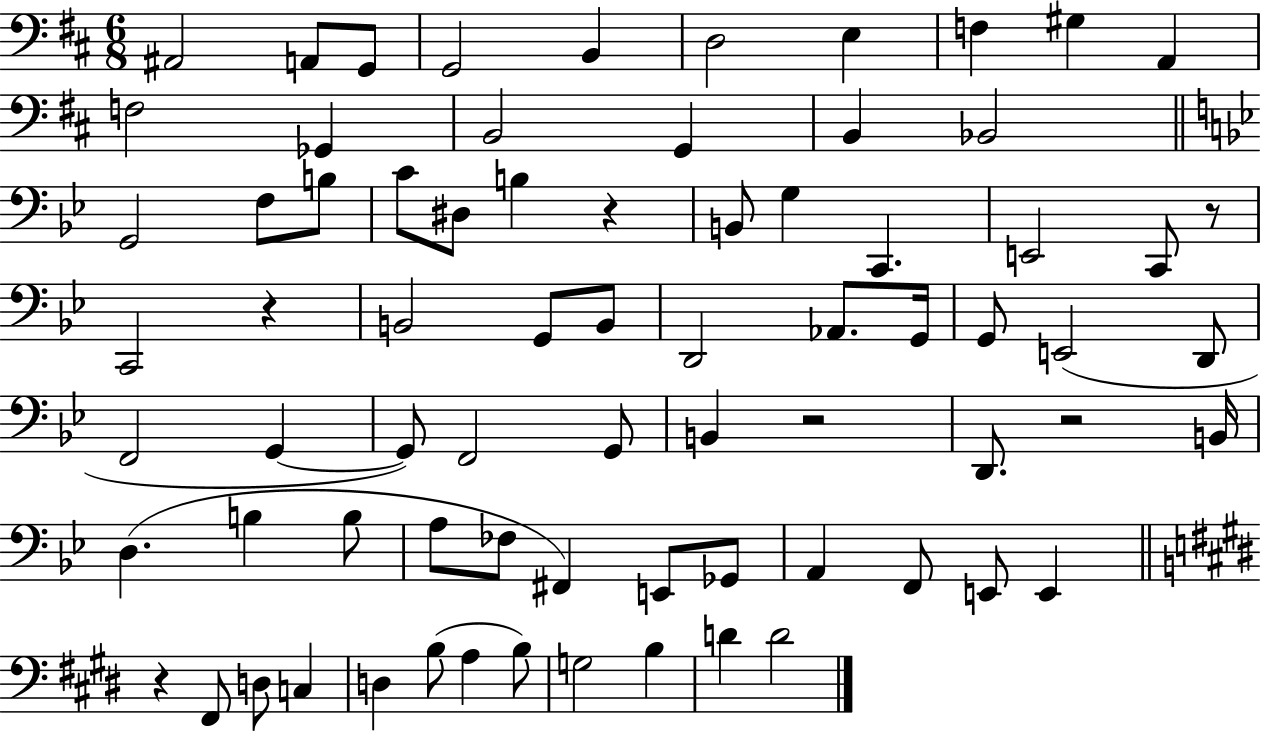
A#2/h A2/e G2/e G2/h B2/q D3/h E3/q F3/q G#3/q A2/q F3/h Gb2/q B2/h G2/q B2/q Bb2/h G2/h F3/e B3/e C4/e D#3/e B3/q R/q B2/e G3/q C2/q. E2/h C2/e R/e C2/h R/q B2/h G2/e B2/e D2/h Ab2/e. G2/s G2/e E2/h D2/e F2/h G2/q G2/e F2/h G2/e B2/q R/h D2/e. R/h B2/s D3/q. B3/q B3/e A3/e Fb3/e F#2/q E2/e Gb2/e A2/q F2/e E2/e E2/q R/q F#2/e D3/e C3/q D3/q B3/e A3/q B3/e G3/h B3/q D4/q D4/h